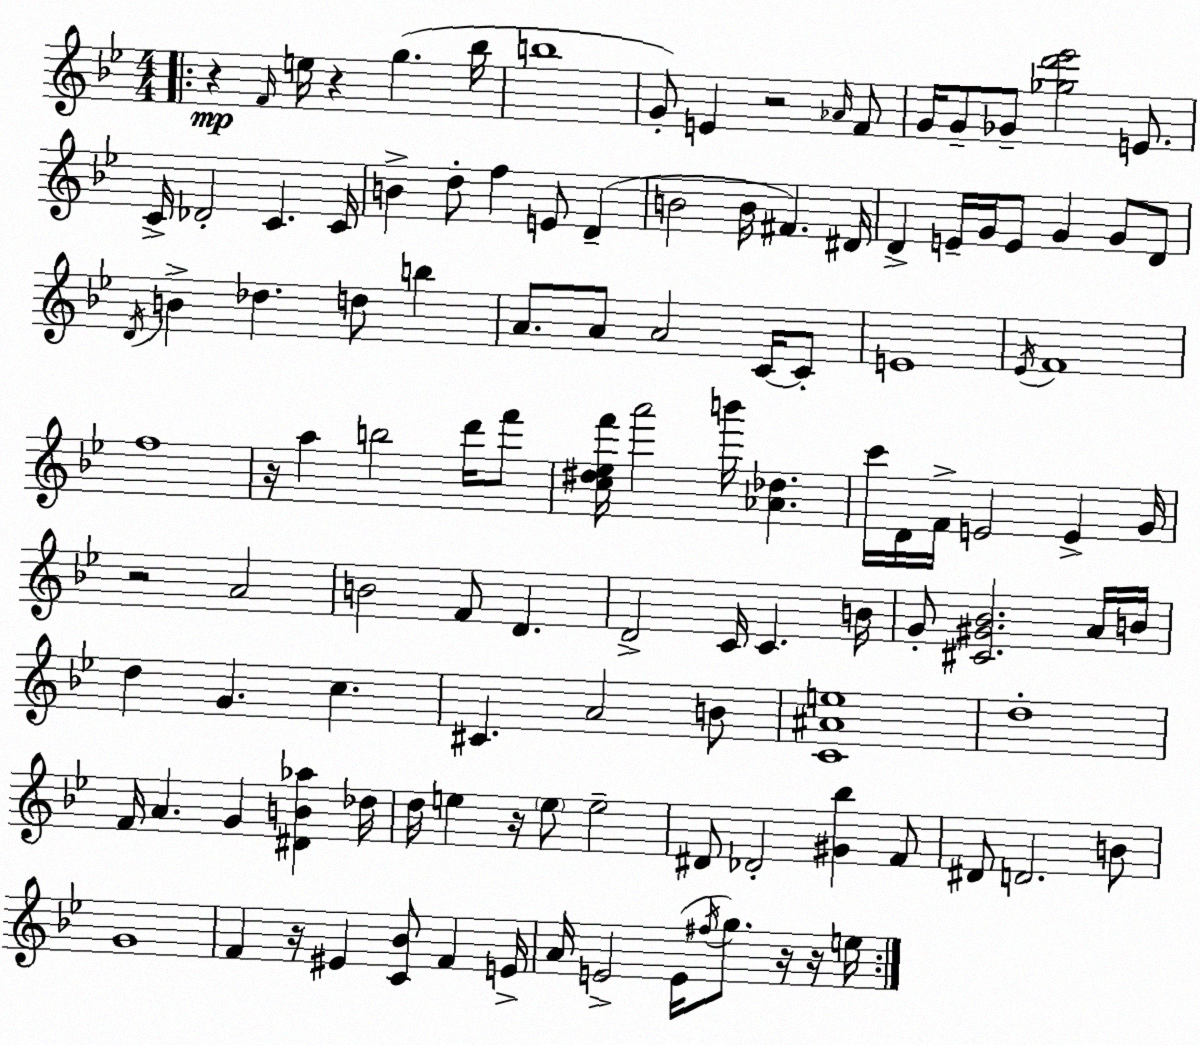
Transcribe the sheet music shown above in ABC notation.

X:1
T:
M:4/4
L:1/8
K:Bb
|: !mp!z2 {F/2} =e/2 z2 (g3 b/2 | =b8 | .G) =E2 z4 {_A/2} F | G/2 !tenuto!G !tenuto!_G [_gd'e']4 =E3/2 |
!accent!C/2 ._D4 C3 C/2 | !accent!=B2 .d f2 =E (!tenuto!D2 | =B4 =B/2 ^F3) ^D/2 | !accent!D2 !tenuto!=E/2 G/2 =E G2 G D |
{/D/2} !accent!=B2 _d3 =d =b2 | A3/2 A A4 C/2- .C | =E8 | {/E/2} F8 |
f8 | z/2 a2 =b4 d'/2 f' | [c^def']/2 a'4 =b'/2 [_A_d]3 | c'/2 D/2 !accent!F/2 =E4 !accent!=E2 G/2 |
z4 A4 | =B4 F D3 | !accent!D4 C/2 C3 =B/2 | .G [^C^GB]6 A/2 =B/2 |
d2 G3 c3 | ^C3 A4 =B | [C^A=e]8 | .d8 |
F/2 A3 G2 [^D=B_a]2 _d/2 | d/2 =e2 z/2 =e !tenuto!=e4 | ^D ._D4 [^Gb]2 F | ^D =D6 =B |
G8 | F2 z/2 ^E2 [CB] F2 !accent!=E/2 | A/2 !accent!=E4 (=E/2 {/^f/2} g3/2) z/2 z/2 =e/2 :|